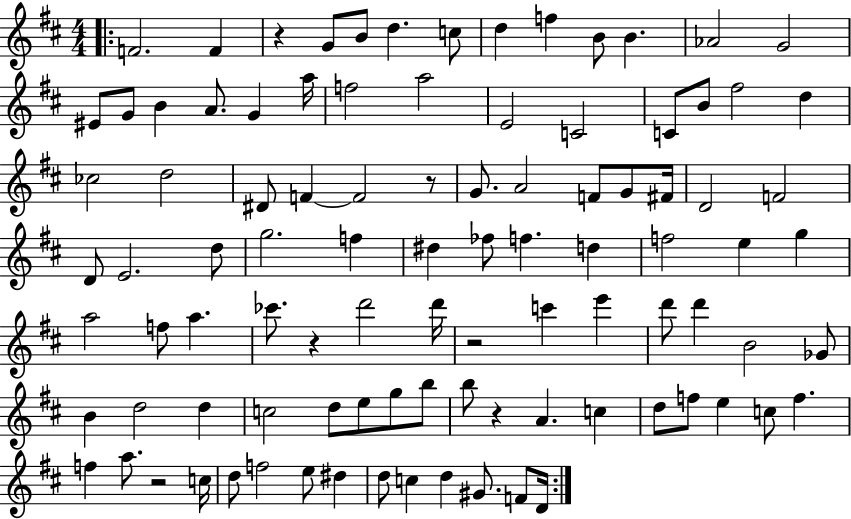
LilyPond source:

{
  \clef treble
  \numericTimeSignature
  \time 4/4
  \key d \major
  \repeat volta 2 { \bar ".|:" f'2. f'4 | r4 g'8 b'8 d''4. c''8 | d''4 f''4 b'8 b'4. | aes'2 g'2 | \break eis'8 g'8 b'4 a'8. g'4 a''16 | f''2 a''2 | e'2 c'2 | c'8 b'8 fis''2 d''4 | \break ces''2 d''2 | dis'8 f'4~ f'2 r8 | g'8. a'2 f'8 g'8 fis'16 | d'2 f'2 | \break d'8 e'2. d''8 | g''2. f''4 | dis''4 fes''8 f''4. d''4 | f''2 e''4 g''4 | \break a''2 f''8 a''4. | ces'''8. r4 d'''2 d'''16 | r2 c'''4 e'''4 | d'''8 d'''4 b'2 ges'8 | \break b'4 d''2 d''4 | c''2 d''8 e''8 g''8 b''8 | b''8 r4 a'4. c''4 | d''8 f''8 e''4 c''8 f''4. | \break f''4 a''8. r2 c''16 | d''8 f''2 e''8 dis''4 | d''8 c''4 d''4 gis'8. f'8 d'16 | }
}